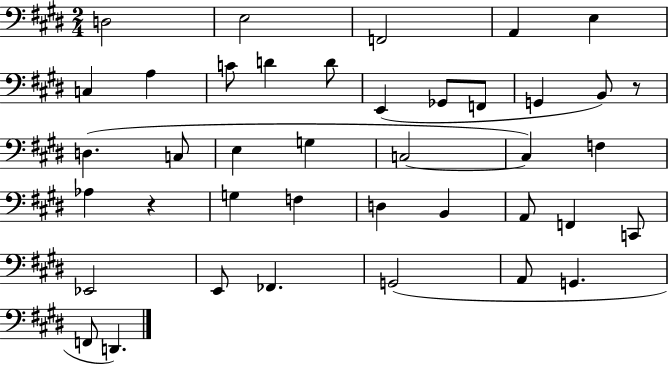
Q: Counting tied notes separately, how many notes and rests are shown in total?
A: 40